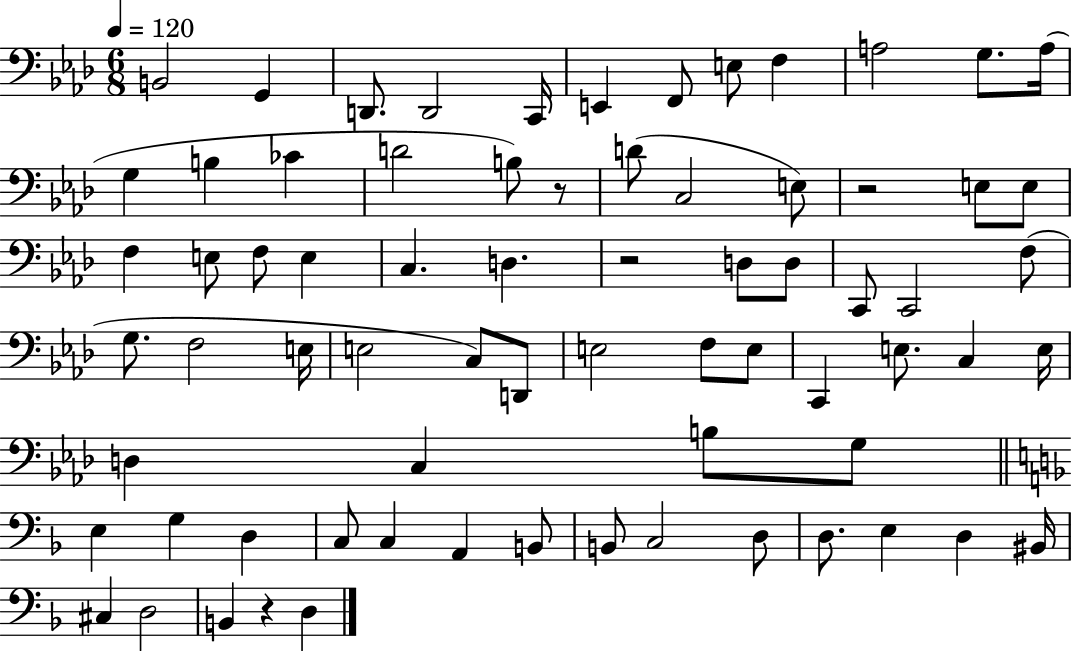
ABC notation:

X:1
T:
M:6/8
L:1/8
Q:1/4=120
K:Ab clef=bass
=B,,4 G,,2 | =D,,3/2 =D,,4 C,,/2 | =E,,2 F,, =E, F,2 | =A,4 G,3/2 (=A,/2 |
G,2 =B,2 _C2 | =D4 =B,) z | (=D C,4 =E,) | z4 =E, =E, |
F,2 =E, F, =E,2 | C,3 =D,3 | z4 =D, =D, | C,, C,,4 (F, |
G,3/2 F,4 =E,/2 | =E,4 C,) =D,, | =E,4 F, =E, | C,,2 =E,3/2 C,2 =E,/2 |
=D,2 C,2 =B, G, ||
K:F clef=bass
E,2 G,2 D,2 | C, C,2 A,,2 =B,, | =B,, C,4 D, | D,3/2 E,2 D,2 ^B,,/2 |
^C,2 D,4 | =B,,2 z2 D,2 |]